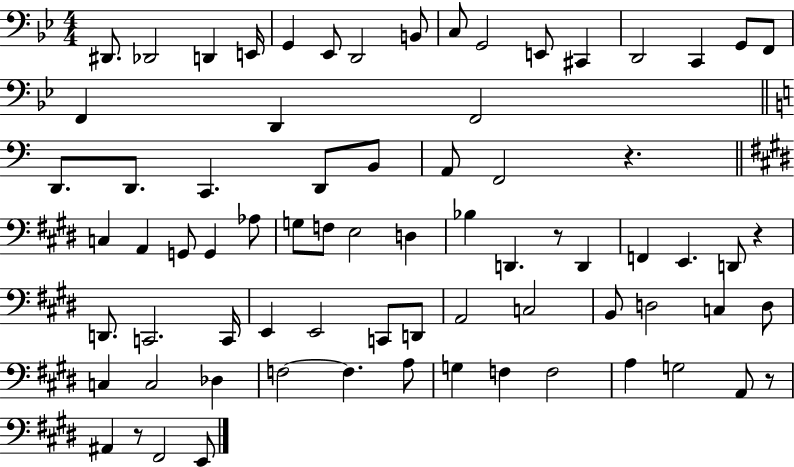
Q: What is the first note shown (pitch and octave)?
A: D#2